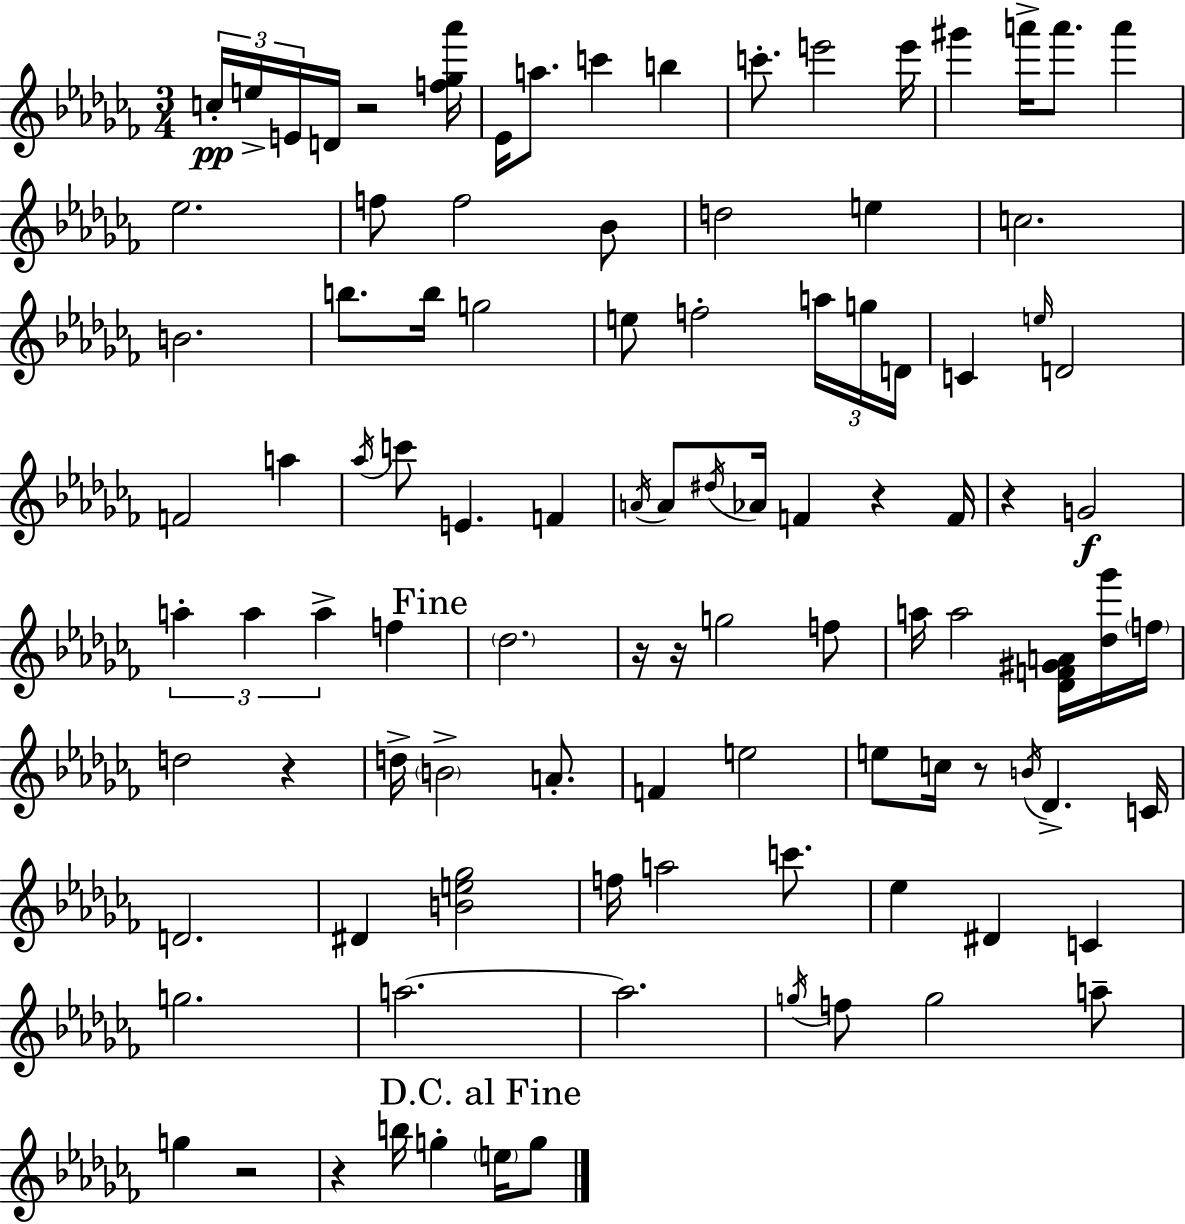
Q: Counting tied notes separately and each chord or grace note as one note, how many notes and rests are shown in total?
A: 101